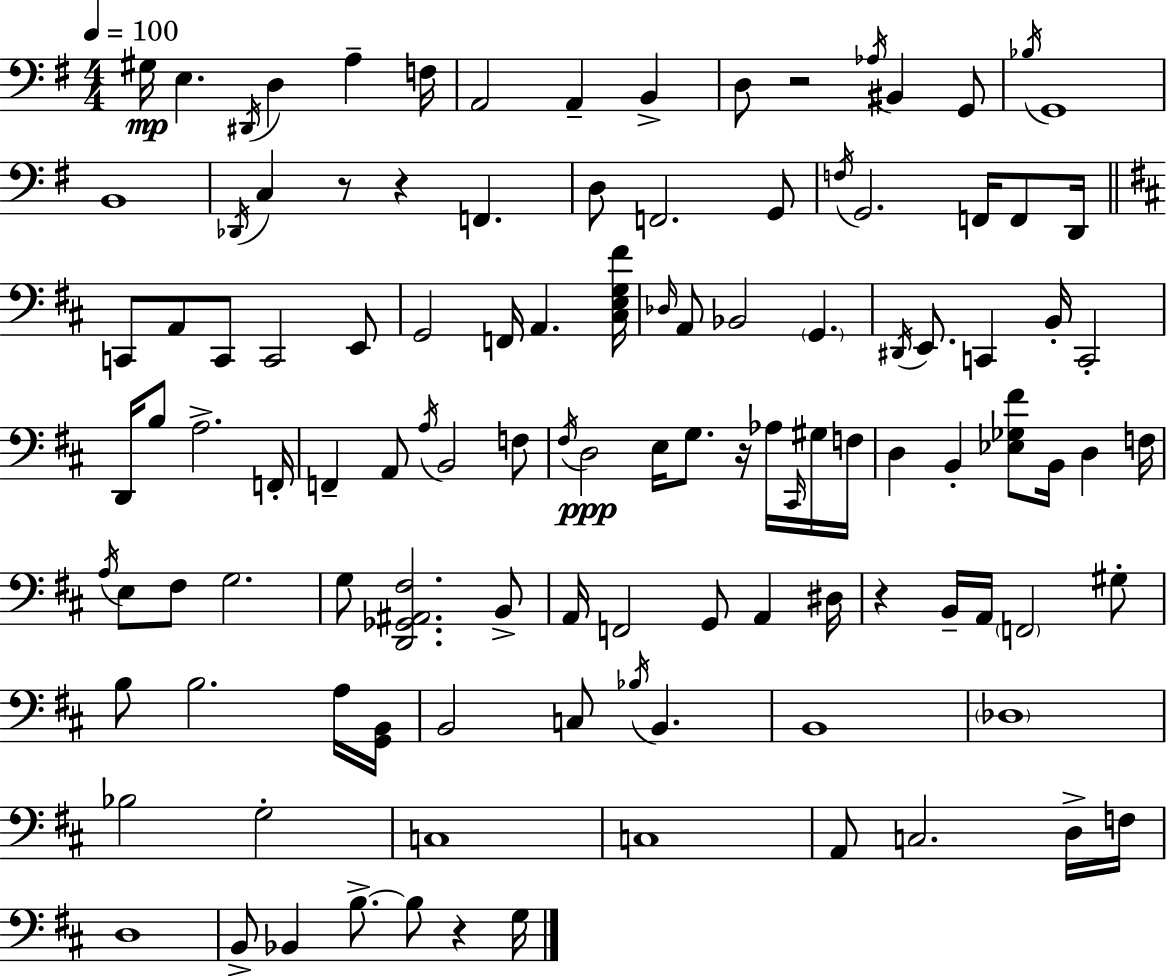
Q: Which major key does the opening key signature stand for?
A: G major